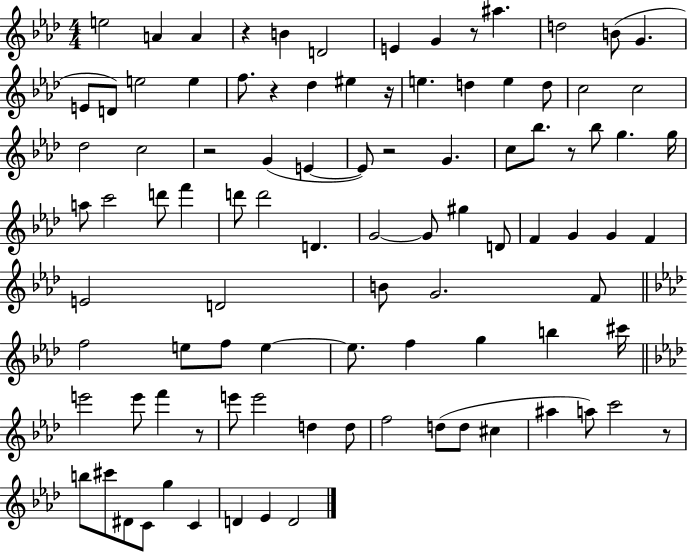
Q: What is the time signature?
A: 4/4